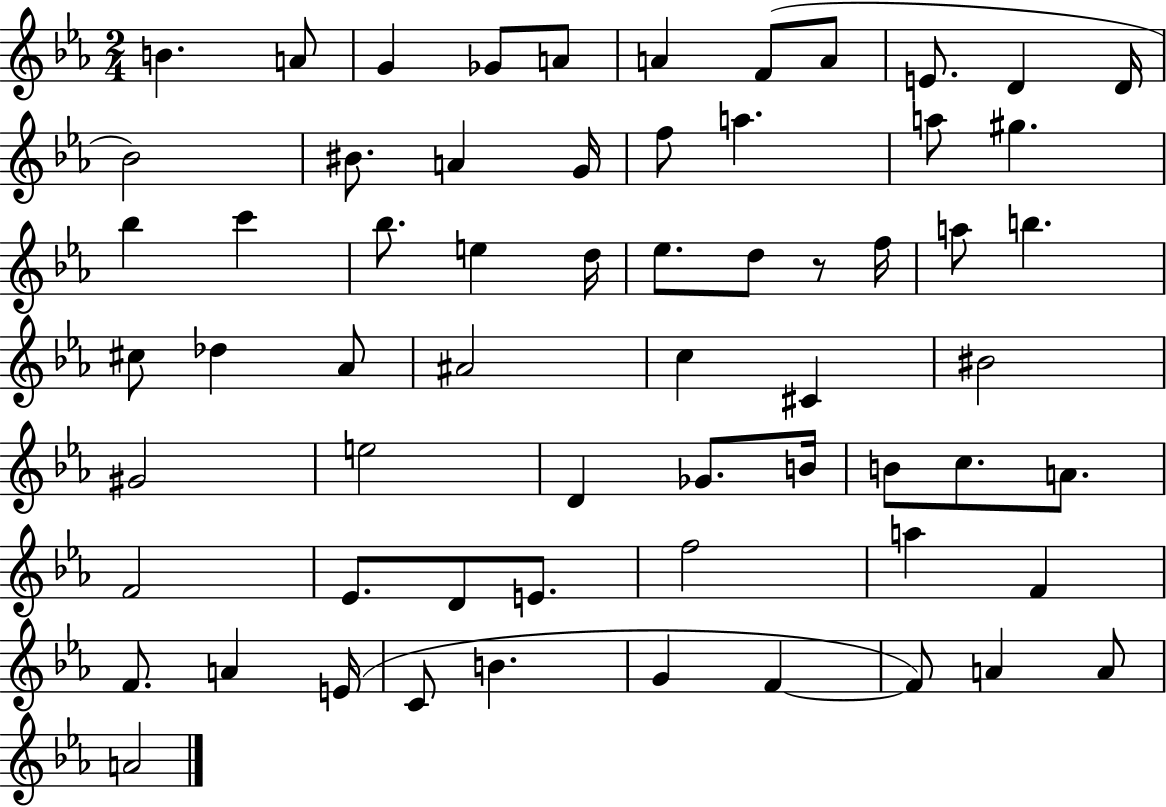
B4/q. A4/e G4/q Gb4/e A4/e A4/q F4/e A4/e E4/e. D4/q D4/s Bb4/h B#4/e. A4/q G4/s F5/e A5/q. A5/e G#5/q. Bb5/q C6/q Bb5/e. E5/q D5/s Eb5/e. D5/e R/e F5/s A5/e B5/q. C#5/e Db5/q Ab4/e A#4/h C5/q C#4/q B#4/h G#4/h E5/h D4/q Gb4/e. B4/s B4/e C5/e. A4/e. F4/h Eb4/e. D4/e E4/e. F5/h A5/q F4/q F4/e. A4/q E4/s C4/e B4/q. G4/q F4/q F4/e A4/q A4/e A4/h